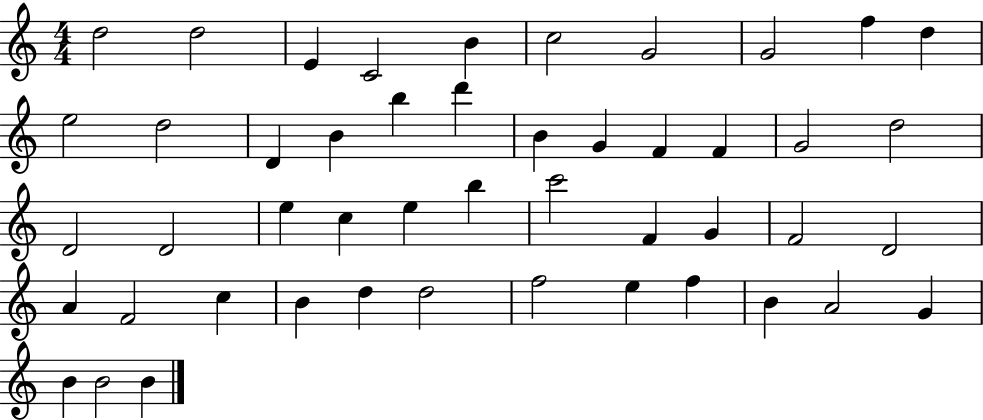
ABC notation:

X:1
T:
M:4/4
L:1/8
K:C
d4 d4 | E2 C4 B2 | c4 G4 | G4 f2 d2 |
e4 d4 | D2 B2 b2 d'2 | B2 G2 F2 F2 | G4 d4 |
D4 D4 | e2 c2 e2 b2 | c'4 F2 G2 | F4 D4 |
A2 F4 c2 | B2 d2 d4 | f4 e2 f2 | B2 A4 G2 |
B2 B4 B2 |]